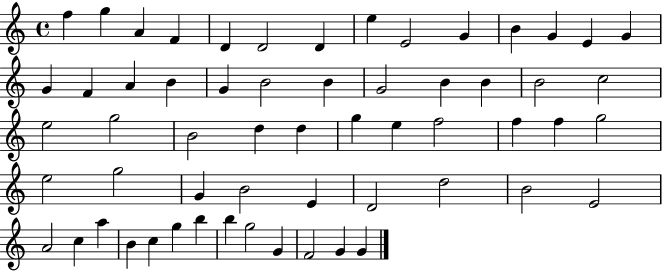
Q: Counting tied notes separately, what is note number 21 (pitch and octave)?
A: B4